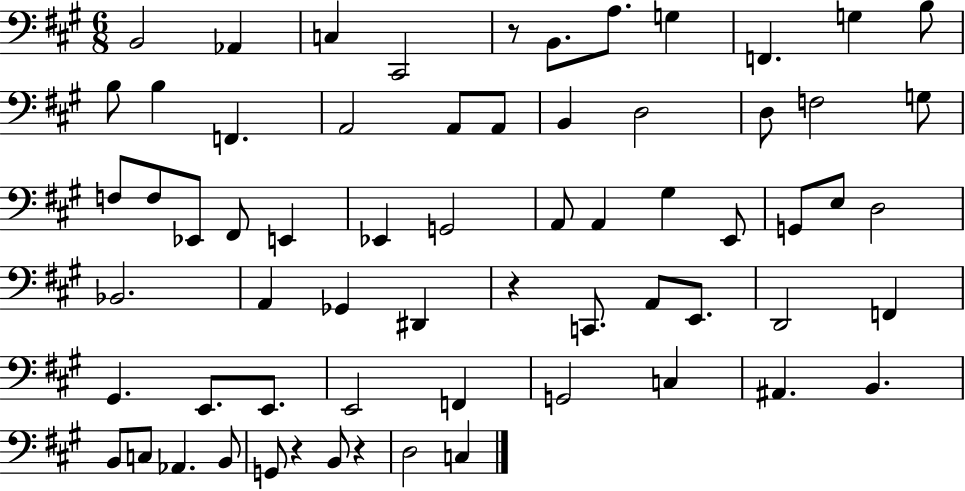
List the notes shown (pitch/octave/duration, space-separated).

B2/h Ab2/q C3/q C#2/h R/e B2/e. A3/e. G3/q F2/q. G3/q B3/e B3/e B3/q F2/q. A2/h A2/e A2/e B2/q D3/h D3/e F3/h G3/e F3/e F3/e Eb2/e F#2/e E2/q Eb2/q G2/h A2/e A2/q G#3/q E2/e G2/e E3/e D3/h Bb2/h. A2/q Gb2/q D#2/q R/q C2/e. A2/e E2/e. D2/h F2/q G#2/q. E2/e. E2/e. E2/h F2/q G2/h C3/q A#2/q. B2/q. B2/e C3/e Ab2/q. B2/e G2/e R/q B2/e R/q D3/h C3/q